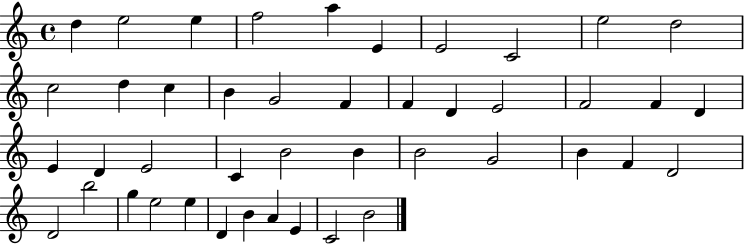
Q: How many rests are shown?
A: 0